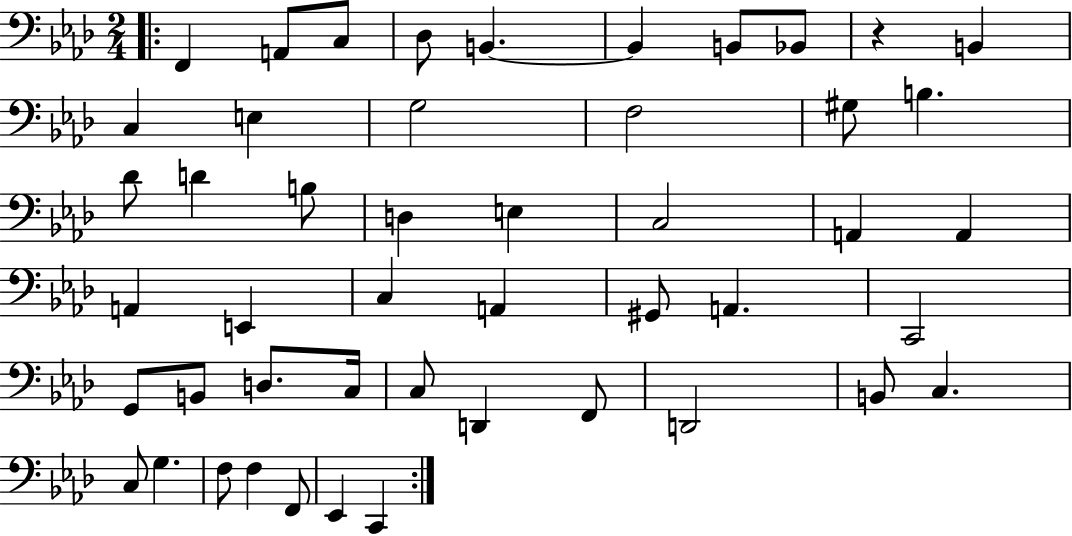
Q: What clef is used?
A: bass